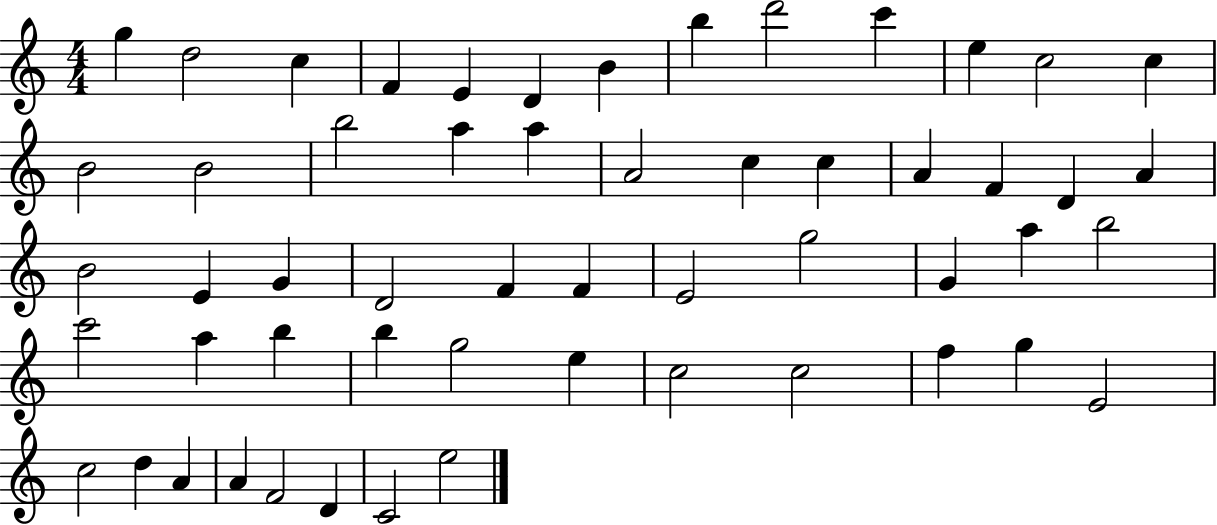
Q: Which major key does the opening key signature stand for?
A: C major